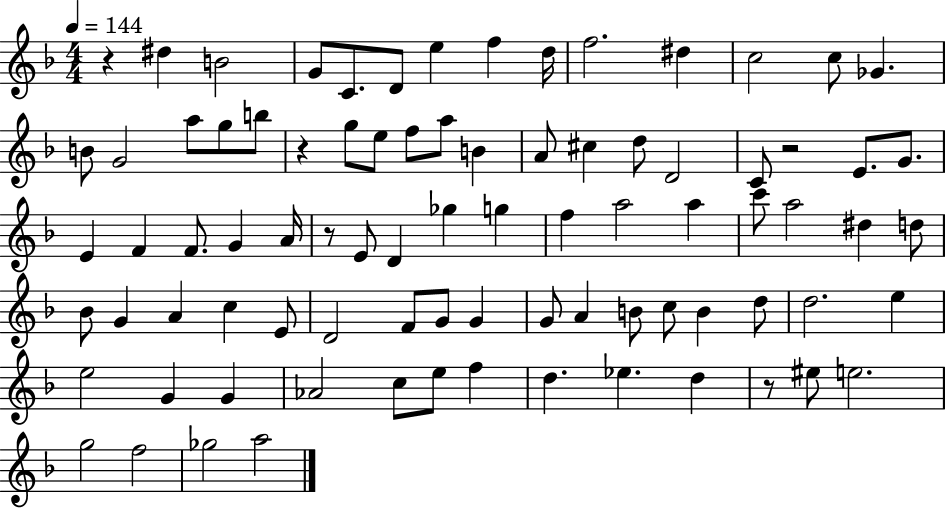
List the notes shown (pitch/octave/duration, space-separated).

R/q D#5/q B4/h G4/e C4/e. D4/e E5/q F5/q D5/s F5/h. D#5/q C5/h C5/e Gb4/q. B4/e G4/h A5/e G5/e B5/e R/q G5/e E5/e F5/e A5/e B4/q A4/e C#5/q D5/e D4/h C4/e R/h E4/e. G4/e. E4/q F4/q F4/e. G4/q A4/s R/e E4/e D4/q Gb5/q G5/q F5/q A5/h A5/q C6/e A5/h D#5/q D5/e Bb4/e G4/q A4/q C5/q E4/e D4/h F4/e G4/e G4/q G4/e A4/q B4/e C5/e B4/q D5/e D5/h. E5/q E5/h G4/q G4/q Ab4/h C5/e E5/e F5/q D5/q. Eb5/q. D5/q R/e E#5/e E5/h. G5/h F5/h Gb5/h A5/h